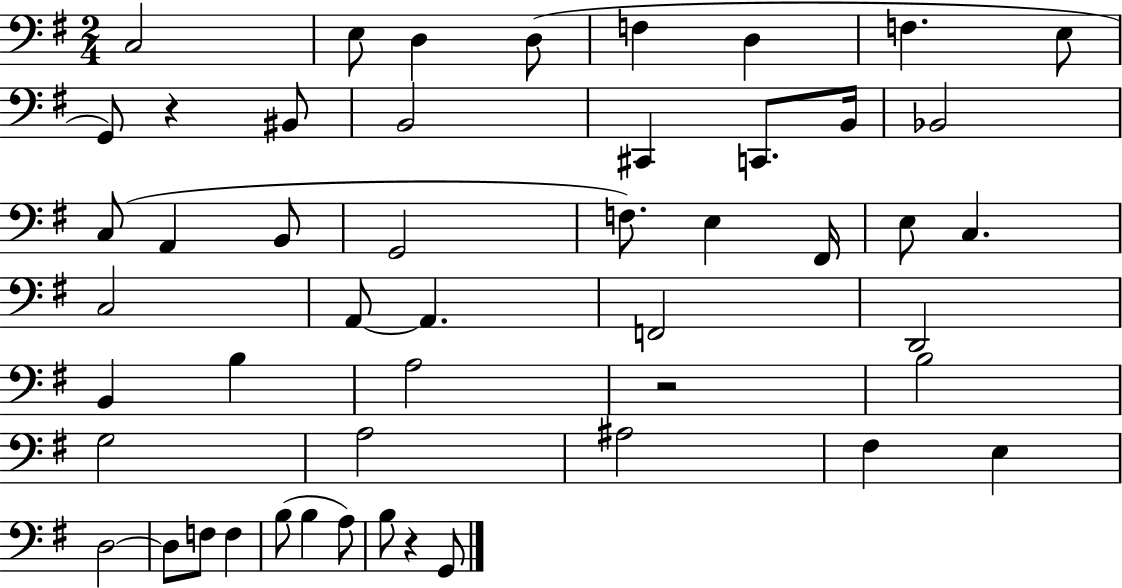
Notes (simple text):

C3/h E3/e D3/q D3/e F3/q D3/q F3/q. E3/e G2/e R/q B#2/e B2/h C#2/q C2/e. B2/s Bb2/h C3/e A2/q B2/e G2/h F3/e. E3/q F#2/s E3/e C3/q. C3/h A2/e A2/q. F2/h D2/h B2/q B3/q A3/h R/h B3/h G3/h A3/h A#3/h F#3/q E3/q D3/h D3/e F3/e F3/q B3/e B3/q A3/e B3/e R/q G2/e